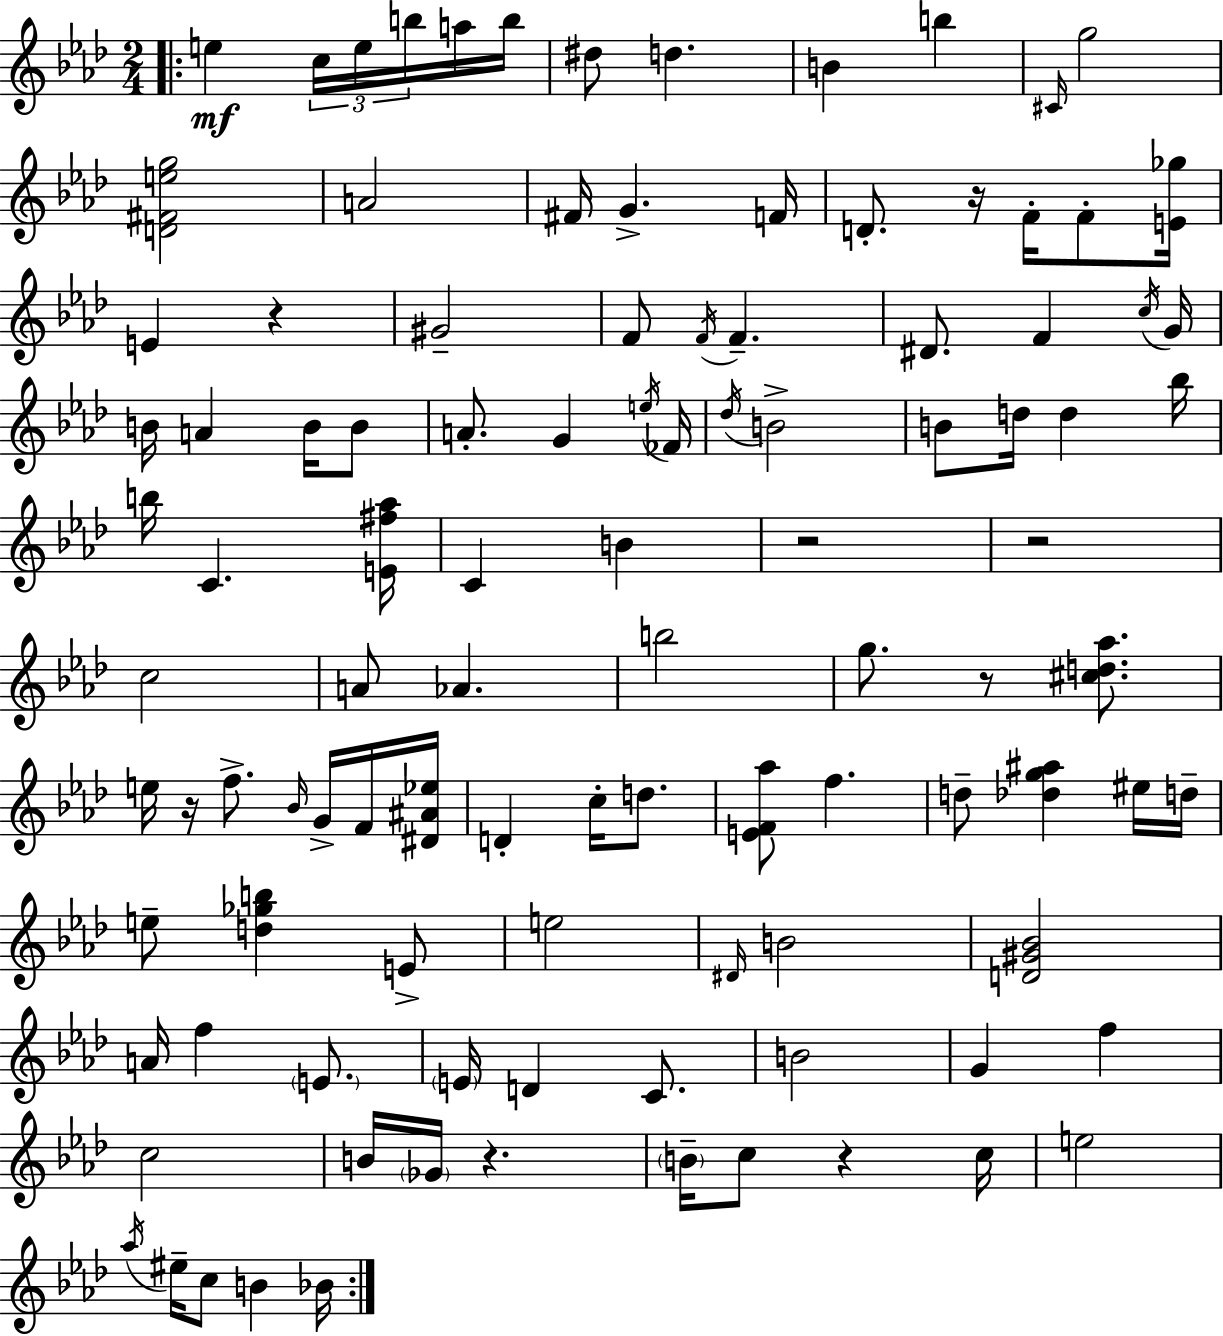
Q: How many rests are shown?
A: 8